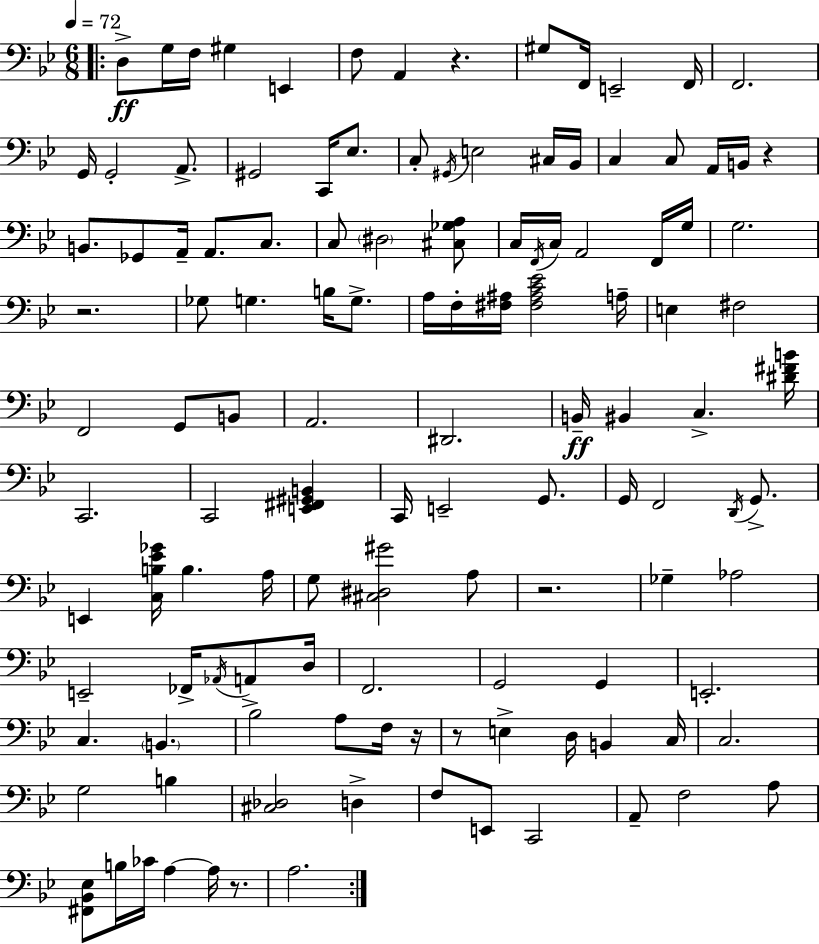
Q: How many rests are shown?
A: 7